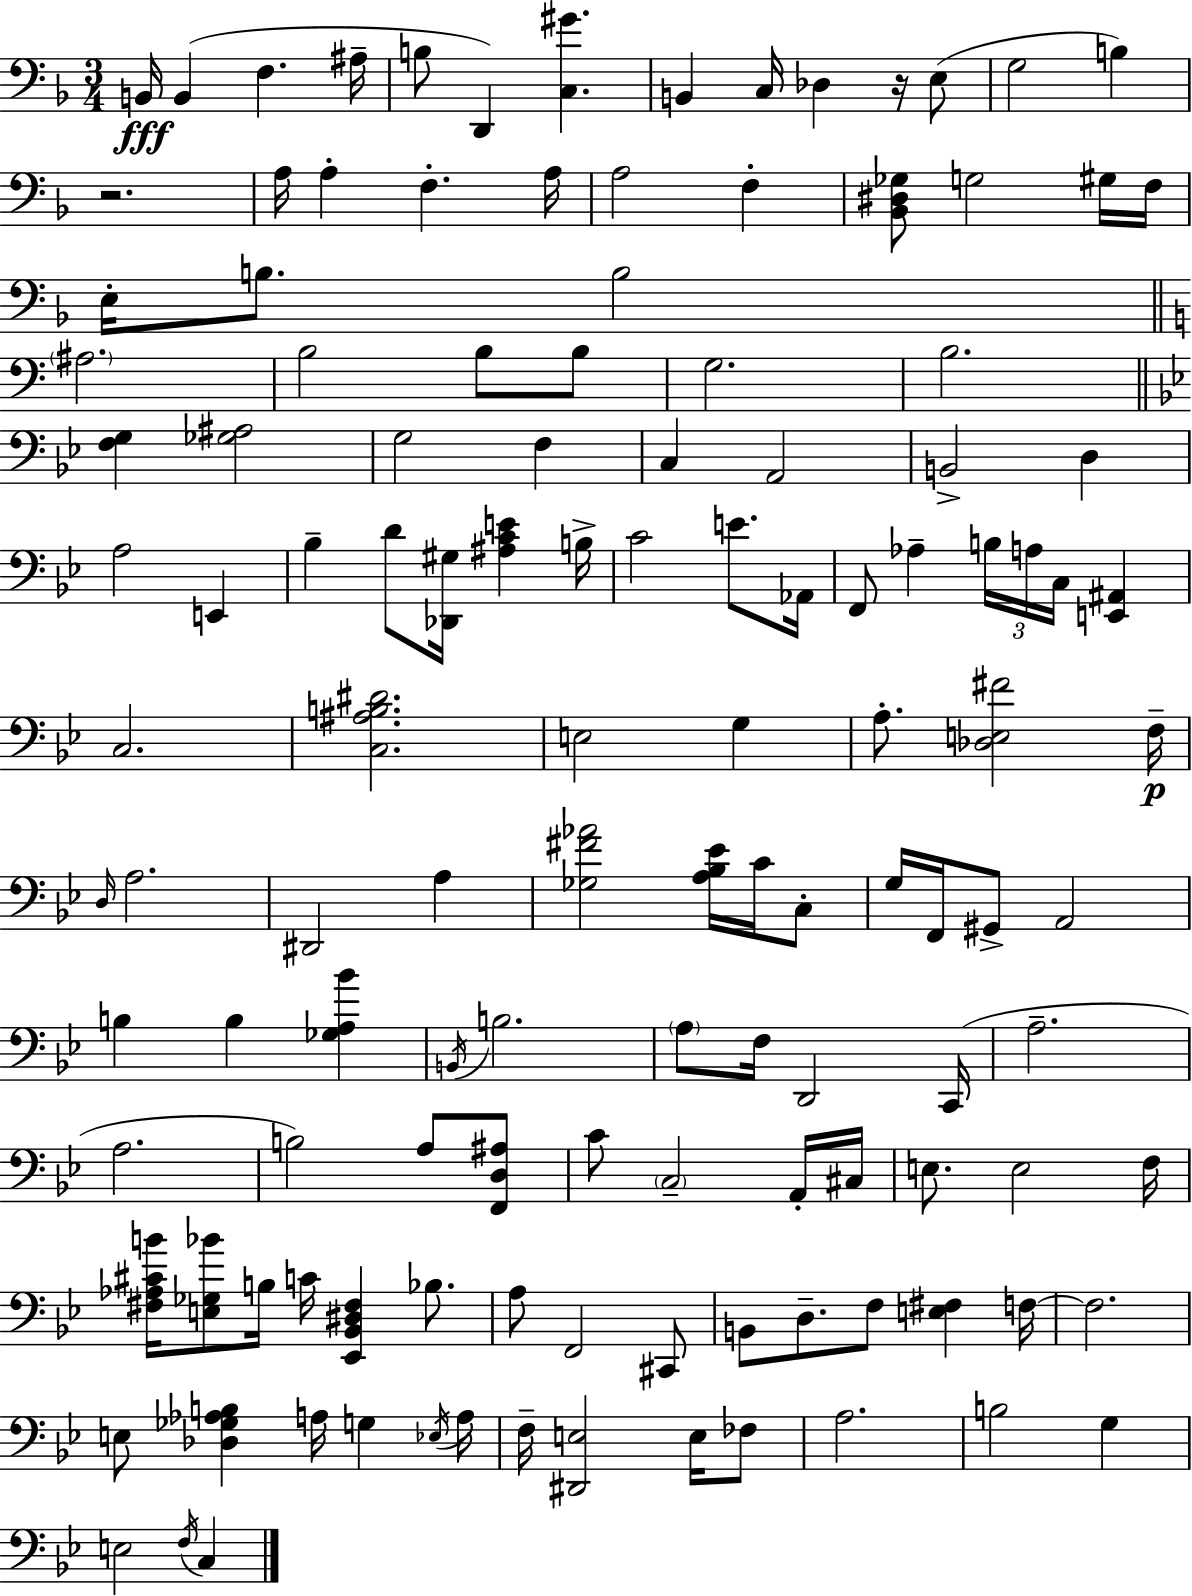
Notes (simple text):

B2/s B2/q F3/q. A#3/s B3/e D2/q [C3,G#4]/q. B2/q C3/s Db3/q R/s E3/e G3/h B3/q R/h. A3/s A3/q F3/q. A3/s A3/h F3/q [Bb2,D#3,Gb3]/e G3/h G#3/s F3/s E3/s B3/e. B3/h A#3/h. B3/h B3/e B3/e G3/h. B3/h. [F3,G3]/q [Gb3,A#3]/h G3/h F3/q C3/q A2/h B2/h D3/q A3/h E2/q Bb3/q D4/e [Db2,G#3]/s [A#3,C4,E4]/q B3/s C4/h E4/e. Ab2/s F2/e Ab3/q 3(B3/s A3/s C3/s) [E2,A#2]/q C3/h. [C3,A#3,B3,D#4]/h. E3/h G3/q A3/e. [Db3,E3,F#4]/h F3/s {D3/s} A3/h. D#2/h A3/q [Gb3,F#4,Ab4]/h [A3,Bb3,Eb4]/s C4/s C3/e G3/s F2/s G#2/e A2/h B3/q B3/q [Gb3,A3,Bb4]/q {B2/s} B3/h. A3/e F3/s D2/h C2/s A3/h. A3/h. B3/h A3/e [F2,D3,A#3]/e C4/e C3/h A2/s C#3/s E3/e. E3/h F3/s [F#3,Ab3,C#4,B4]/s [E3,Gb3,Bb4]/e B3/s C4/s [Eb2,Bb2,D#3,F#3]/q Bb3/e. A3/e F2/h C#2/e B2/e D3/e. F3/e [E3,F#3]/q F3/s F3/h. E3/e [Db3,Gb3,Ab3,B3]/q A3/s G3/q {Eb3/s} A3/s F3/s [D#2,E3]/h E3/s Fb3/e A3/h. B3/h G3/q E3/h {F3/s} C3/q